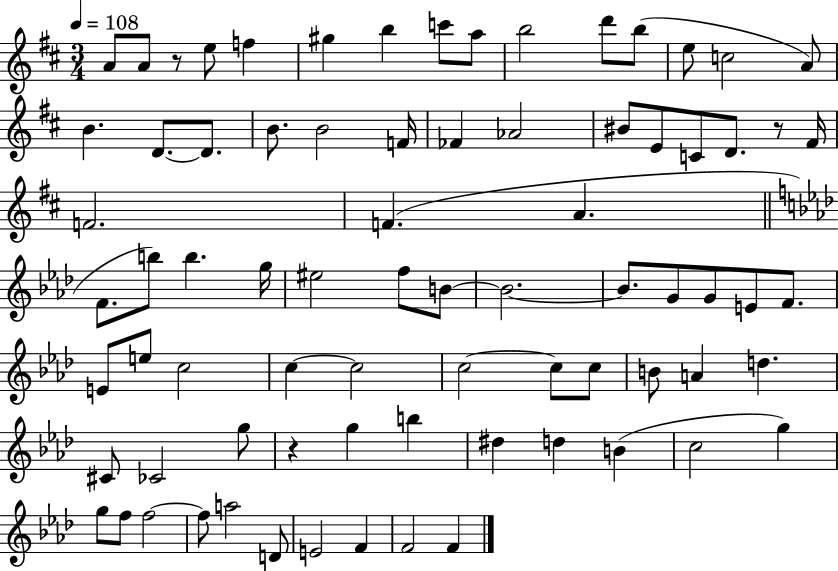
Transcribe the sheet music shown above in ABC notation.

X:1
T:
M:3/4
L:1/8
Q:1/4=108
K:D
A A z e =f2 | ^g2 b2 =c' a | b4 d' (b | e =c4 A) |
B3 D3/2- D3/2 | B3/2 B4 =F/2 | _F2 _A4 | ^B E =C D3/2 z F/2 |
=F6 | (=F3 A3 ||
K:Ab
F3/2 =b) =b3 g/2 | ^e4 f =B- | =B6- | =B3/2 G G =E F3/2 |
=E =e c4 | c2- c4 | c4- c c | =B =A2 =d3 |
^C _C4 g | z2 g2 =b2 | ^d2 =d2 (=B2 | c4 g2) |
g f f4- | f =a4 =D | =E4 F2 | F4 F2 |]